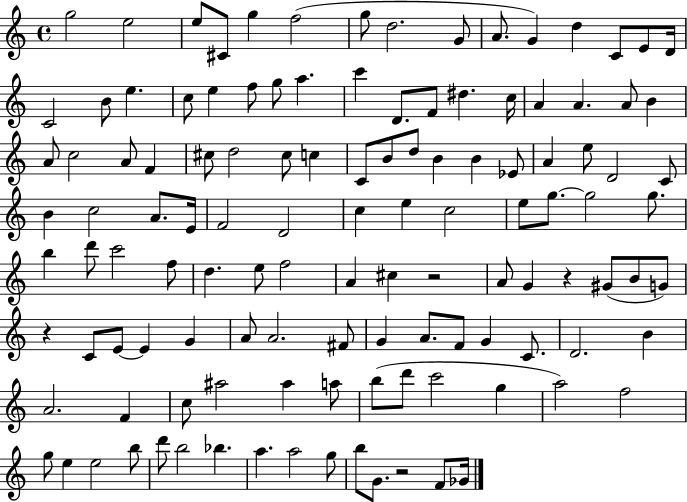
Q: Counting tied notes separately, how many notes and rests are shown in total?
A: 121